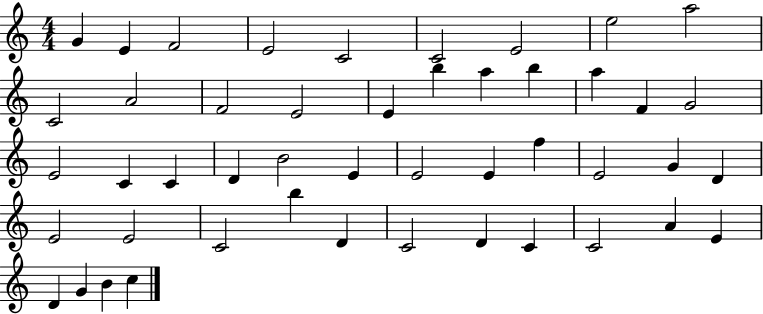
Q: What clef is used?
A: treble